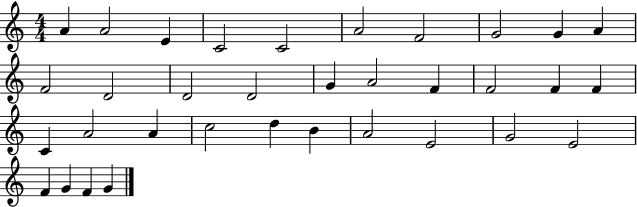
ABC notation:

X:1
T:
M:4/4
L:1/8
K:C
A2 A4 E2 | C4 C4 | A4 F4 | G4 G2 A2 |
F4 D4 | D4 D4 | G2 A4 F2 | F4 F2 F2 |
C2 A4 A2 | c4 d2 B2 | A4 E4 | G4 E4 |
F2 G2 F2 G2 |]